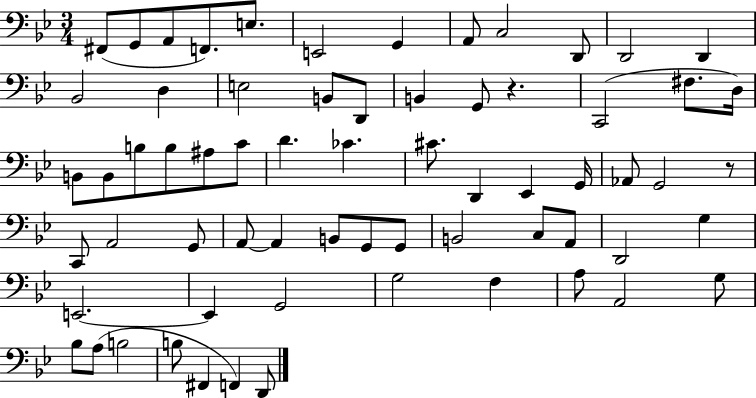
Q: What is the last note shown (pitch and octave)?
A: D2